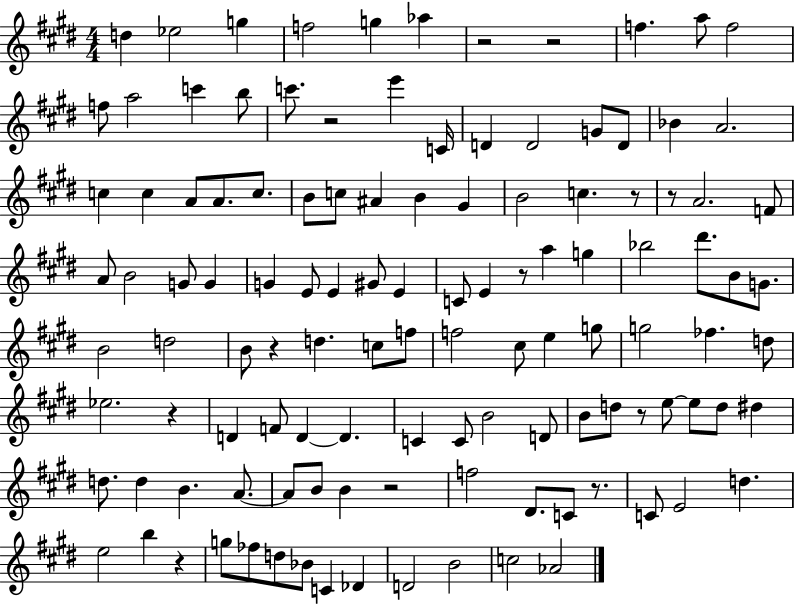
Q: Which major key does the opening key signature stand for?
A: E major